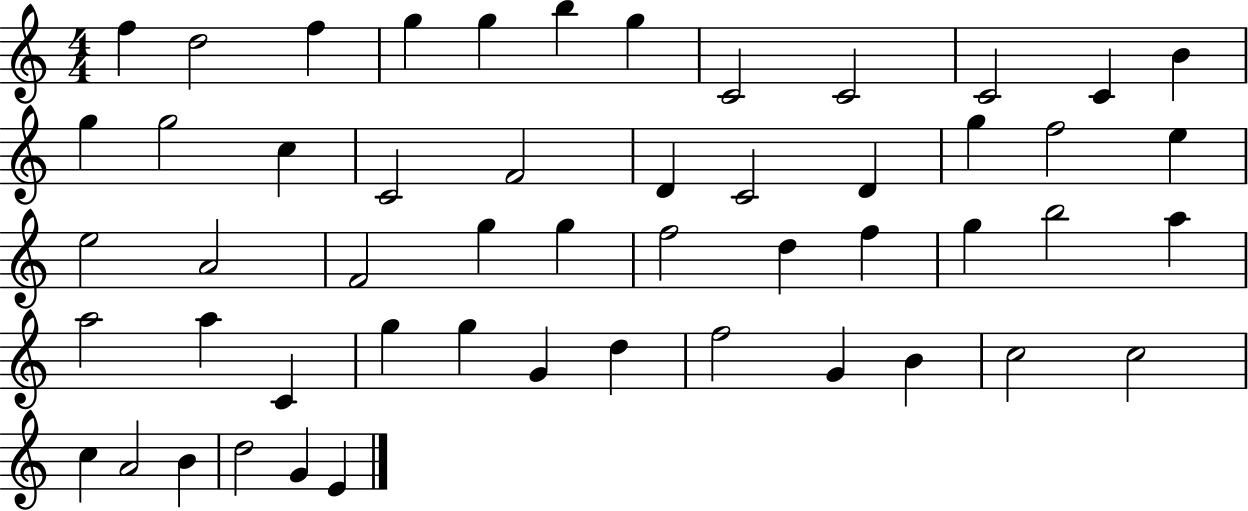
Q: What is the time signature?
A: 4/4